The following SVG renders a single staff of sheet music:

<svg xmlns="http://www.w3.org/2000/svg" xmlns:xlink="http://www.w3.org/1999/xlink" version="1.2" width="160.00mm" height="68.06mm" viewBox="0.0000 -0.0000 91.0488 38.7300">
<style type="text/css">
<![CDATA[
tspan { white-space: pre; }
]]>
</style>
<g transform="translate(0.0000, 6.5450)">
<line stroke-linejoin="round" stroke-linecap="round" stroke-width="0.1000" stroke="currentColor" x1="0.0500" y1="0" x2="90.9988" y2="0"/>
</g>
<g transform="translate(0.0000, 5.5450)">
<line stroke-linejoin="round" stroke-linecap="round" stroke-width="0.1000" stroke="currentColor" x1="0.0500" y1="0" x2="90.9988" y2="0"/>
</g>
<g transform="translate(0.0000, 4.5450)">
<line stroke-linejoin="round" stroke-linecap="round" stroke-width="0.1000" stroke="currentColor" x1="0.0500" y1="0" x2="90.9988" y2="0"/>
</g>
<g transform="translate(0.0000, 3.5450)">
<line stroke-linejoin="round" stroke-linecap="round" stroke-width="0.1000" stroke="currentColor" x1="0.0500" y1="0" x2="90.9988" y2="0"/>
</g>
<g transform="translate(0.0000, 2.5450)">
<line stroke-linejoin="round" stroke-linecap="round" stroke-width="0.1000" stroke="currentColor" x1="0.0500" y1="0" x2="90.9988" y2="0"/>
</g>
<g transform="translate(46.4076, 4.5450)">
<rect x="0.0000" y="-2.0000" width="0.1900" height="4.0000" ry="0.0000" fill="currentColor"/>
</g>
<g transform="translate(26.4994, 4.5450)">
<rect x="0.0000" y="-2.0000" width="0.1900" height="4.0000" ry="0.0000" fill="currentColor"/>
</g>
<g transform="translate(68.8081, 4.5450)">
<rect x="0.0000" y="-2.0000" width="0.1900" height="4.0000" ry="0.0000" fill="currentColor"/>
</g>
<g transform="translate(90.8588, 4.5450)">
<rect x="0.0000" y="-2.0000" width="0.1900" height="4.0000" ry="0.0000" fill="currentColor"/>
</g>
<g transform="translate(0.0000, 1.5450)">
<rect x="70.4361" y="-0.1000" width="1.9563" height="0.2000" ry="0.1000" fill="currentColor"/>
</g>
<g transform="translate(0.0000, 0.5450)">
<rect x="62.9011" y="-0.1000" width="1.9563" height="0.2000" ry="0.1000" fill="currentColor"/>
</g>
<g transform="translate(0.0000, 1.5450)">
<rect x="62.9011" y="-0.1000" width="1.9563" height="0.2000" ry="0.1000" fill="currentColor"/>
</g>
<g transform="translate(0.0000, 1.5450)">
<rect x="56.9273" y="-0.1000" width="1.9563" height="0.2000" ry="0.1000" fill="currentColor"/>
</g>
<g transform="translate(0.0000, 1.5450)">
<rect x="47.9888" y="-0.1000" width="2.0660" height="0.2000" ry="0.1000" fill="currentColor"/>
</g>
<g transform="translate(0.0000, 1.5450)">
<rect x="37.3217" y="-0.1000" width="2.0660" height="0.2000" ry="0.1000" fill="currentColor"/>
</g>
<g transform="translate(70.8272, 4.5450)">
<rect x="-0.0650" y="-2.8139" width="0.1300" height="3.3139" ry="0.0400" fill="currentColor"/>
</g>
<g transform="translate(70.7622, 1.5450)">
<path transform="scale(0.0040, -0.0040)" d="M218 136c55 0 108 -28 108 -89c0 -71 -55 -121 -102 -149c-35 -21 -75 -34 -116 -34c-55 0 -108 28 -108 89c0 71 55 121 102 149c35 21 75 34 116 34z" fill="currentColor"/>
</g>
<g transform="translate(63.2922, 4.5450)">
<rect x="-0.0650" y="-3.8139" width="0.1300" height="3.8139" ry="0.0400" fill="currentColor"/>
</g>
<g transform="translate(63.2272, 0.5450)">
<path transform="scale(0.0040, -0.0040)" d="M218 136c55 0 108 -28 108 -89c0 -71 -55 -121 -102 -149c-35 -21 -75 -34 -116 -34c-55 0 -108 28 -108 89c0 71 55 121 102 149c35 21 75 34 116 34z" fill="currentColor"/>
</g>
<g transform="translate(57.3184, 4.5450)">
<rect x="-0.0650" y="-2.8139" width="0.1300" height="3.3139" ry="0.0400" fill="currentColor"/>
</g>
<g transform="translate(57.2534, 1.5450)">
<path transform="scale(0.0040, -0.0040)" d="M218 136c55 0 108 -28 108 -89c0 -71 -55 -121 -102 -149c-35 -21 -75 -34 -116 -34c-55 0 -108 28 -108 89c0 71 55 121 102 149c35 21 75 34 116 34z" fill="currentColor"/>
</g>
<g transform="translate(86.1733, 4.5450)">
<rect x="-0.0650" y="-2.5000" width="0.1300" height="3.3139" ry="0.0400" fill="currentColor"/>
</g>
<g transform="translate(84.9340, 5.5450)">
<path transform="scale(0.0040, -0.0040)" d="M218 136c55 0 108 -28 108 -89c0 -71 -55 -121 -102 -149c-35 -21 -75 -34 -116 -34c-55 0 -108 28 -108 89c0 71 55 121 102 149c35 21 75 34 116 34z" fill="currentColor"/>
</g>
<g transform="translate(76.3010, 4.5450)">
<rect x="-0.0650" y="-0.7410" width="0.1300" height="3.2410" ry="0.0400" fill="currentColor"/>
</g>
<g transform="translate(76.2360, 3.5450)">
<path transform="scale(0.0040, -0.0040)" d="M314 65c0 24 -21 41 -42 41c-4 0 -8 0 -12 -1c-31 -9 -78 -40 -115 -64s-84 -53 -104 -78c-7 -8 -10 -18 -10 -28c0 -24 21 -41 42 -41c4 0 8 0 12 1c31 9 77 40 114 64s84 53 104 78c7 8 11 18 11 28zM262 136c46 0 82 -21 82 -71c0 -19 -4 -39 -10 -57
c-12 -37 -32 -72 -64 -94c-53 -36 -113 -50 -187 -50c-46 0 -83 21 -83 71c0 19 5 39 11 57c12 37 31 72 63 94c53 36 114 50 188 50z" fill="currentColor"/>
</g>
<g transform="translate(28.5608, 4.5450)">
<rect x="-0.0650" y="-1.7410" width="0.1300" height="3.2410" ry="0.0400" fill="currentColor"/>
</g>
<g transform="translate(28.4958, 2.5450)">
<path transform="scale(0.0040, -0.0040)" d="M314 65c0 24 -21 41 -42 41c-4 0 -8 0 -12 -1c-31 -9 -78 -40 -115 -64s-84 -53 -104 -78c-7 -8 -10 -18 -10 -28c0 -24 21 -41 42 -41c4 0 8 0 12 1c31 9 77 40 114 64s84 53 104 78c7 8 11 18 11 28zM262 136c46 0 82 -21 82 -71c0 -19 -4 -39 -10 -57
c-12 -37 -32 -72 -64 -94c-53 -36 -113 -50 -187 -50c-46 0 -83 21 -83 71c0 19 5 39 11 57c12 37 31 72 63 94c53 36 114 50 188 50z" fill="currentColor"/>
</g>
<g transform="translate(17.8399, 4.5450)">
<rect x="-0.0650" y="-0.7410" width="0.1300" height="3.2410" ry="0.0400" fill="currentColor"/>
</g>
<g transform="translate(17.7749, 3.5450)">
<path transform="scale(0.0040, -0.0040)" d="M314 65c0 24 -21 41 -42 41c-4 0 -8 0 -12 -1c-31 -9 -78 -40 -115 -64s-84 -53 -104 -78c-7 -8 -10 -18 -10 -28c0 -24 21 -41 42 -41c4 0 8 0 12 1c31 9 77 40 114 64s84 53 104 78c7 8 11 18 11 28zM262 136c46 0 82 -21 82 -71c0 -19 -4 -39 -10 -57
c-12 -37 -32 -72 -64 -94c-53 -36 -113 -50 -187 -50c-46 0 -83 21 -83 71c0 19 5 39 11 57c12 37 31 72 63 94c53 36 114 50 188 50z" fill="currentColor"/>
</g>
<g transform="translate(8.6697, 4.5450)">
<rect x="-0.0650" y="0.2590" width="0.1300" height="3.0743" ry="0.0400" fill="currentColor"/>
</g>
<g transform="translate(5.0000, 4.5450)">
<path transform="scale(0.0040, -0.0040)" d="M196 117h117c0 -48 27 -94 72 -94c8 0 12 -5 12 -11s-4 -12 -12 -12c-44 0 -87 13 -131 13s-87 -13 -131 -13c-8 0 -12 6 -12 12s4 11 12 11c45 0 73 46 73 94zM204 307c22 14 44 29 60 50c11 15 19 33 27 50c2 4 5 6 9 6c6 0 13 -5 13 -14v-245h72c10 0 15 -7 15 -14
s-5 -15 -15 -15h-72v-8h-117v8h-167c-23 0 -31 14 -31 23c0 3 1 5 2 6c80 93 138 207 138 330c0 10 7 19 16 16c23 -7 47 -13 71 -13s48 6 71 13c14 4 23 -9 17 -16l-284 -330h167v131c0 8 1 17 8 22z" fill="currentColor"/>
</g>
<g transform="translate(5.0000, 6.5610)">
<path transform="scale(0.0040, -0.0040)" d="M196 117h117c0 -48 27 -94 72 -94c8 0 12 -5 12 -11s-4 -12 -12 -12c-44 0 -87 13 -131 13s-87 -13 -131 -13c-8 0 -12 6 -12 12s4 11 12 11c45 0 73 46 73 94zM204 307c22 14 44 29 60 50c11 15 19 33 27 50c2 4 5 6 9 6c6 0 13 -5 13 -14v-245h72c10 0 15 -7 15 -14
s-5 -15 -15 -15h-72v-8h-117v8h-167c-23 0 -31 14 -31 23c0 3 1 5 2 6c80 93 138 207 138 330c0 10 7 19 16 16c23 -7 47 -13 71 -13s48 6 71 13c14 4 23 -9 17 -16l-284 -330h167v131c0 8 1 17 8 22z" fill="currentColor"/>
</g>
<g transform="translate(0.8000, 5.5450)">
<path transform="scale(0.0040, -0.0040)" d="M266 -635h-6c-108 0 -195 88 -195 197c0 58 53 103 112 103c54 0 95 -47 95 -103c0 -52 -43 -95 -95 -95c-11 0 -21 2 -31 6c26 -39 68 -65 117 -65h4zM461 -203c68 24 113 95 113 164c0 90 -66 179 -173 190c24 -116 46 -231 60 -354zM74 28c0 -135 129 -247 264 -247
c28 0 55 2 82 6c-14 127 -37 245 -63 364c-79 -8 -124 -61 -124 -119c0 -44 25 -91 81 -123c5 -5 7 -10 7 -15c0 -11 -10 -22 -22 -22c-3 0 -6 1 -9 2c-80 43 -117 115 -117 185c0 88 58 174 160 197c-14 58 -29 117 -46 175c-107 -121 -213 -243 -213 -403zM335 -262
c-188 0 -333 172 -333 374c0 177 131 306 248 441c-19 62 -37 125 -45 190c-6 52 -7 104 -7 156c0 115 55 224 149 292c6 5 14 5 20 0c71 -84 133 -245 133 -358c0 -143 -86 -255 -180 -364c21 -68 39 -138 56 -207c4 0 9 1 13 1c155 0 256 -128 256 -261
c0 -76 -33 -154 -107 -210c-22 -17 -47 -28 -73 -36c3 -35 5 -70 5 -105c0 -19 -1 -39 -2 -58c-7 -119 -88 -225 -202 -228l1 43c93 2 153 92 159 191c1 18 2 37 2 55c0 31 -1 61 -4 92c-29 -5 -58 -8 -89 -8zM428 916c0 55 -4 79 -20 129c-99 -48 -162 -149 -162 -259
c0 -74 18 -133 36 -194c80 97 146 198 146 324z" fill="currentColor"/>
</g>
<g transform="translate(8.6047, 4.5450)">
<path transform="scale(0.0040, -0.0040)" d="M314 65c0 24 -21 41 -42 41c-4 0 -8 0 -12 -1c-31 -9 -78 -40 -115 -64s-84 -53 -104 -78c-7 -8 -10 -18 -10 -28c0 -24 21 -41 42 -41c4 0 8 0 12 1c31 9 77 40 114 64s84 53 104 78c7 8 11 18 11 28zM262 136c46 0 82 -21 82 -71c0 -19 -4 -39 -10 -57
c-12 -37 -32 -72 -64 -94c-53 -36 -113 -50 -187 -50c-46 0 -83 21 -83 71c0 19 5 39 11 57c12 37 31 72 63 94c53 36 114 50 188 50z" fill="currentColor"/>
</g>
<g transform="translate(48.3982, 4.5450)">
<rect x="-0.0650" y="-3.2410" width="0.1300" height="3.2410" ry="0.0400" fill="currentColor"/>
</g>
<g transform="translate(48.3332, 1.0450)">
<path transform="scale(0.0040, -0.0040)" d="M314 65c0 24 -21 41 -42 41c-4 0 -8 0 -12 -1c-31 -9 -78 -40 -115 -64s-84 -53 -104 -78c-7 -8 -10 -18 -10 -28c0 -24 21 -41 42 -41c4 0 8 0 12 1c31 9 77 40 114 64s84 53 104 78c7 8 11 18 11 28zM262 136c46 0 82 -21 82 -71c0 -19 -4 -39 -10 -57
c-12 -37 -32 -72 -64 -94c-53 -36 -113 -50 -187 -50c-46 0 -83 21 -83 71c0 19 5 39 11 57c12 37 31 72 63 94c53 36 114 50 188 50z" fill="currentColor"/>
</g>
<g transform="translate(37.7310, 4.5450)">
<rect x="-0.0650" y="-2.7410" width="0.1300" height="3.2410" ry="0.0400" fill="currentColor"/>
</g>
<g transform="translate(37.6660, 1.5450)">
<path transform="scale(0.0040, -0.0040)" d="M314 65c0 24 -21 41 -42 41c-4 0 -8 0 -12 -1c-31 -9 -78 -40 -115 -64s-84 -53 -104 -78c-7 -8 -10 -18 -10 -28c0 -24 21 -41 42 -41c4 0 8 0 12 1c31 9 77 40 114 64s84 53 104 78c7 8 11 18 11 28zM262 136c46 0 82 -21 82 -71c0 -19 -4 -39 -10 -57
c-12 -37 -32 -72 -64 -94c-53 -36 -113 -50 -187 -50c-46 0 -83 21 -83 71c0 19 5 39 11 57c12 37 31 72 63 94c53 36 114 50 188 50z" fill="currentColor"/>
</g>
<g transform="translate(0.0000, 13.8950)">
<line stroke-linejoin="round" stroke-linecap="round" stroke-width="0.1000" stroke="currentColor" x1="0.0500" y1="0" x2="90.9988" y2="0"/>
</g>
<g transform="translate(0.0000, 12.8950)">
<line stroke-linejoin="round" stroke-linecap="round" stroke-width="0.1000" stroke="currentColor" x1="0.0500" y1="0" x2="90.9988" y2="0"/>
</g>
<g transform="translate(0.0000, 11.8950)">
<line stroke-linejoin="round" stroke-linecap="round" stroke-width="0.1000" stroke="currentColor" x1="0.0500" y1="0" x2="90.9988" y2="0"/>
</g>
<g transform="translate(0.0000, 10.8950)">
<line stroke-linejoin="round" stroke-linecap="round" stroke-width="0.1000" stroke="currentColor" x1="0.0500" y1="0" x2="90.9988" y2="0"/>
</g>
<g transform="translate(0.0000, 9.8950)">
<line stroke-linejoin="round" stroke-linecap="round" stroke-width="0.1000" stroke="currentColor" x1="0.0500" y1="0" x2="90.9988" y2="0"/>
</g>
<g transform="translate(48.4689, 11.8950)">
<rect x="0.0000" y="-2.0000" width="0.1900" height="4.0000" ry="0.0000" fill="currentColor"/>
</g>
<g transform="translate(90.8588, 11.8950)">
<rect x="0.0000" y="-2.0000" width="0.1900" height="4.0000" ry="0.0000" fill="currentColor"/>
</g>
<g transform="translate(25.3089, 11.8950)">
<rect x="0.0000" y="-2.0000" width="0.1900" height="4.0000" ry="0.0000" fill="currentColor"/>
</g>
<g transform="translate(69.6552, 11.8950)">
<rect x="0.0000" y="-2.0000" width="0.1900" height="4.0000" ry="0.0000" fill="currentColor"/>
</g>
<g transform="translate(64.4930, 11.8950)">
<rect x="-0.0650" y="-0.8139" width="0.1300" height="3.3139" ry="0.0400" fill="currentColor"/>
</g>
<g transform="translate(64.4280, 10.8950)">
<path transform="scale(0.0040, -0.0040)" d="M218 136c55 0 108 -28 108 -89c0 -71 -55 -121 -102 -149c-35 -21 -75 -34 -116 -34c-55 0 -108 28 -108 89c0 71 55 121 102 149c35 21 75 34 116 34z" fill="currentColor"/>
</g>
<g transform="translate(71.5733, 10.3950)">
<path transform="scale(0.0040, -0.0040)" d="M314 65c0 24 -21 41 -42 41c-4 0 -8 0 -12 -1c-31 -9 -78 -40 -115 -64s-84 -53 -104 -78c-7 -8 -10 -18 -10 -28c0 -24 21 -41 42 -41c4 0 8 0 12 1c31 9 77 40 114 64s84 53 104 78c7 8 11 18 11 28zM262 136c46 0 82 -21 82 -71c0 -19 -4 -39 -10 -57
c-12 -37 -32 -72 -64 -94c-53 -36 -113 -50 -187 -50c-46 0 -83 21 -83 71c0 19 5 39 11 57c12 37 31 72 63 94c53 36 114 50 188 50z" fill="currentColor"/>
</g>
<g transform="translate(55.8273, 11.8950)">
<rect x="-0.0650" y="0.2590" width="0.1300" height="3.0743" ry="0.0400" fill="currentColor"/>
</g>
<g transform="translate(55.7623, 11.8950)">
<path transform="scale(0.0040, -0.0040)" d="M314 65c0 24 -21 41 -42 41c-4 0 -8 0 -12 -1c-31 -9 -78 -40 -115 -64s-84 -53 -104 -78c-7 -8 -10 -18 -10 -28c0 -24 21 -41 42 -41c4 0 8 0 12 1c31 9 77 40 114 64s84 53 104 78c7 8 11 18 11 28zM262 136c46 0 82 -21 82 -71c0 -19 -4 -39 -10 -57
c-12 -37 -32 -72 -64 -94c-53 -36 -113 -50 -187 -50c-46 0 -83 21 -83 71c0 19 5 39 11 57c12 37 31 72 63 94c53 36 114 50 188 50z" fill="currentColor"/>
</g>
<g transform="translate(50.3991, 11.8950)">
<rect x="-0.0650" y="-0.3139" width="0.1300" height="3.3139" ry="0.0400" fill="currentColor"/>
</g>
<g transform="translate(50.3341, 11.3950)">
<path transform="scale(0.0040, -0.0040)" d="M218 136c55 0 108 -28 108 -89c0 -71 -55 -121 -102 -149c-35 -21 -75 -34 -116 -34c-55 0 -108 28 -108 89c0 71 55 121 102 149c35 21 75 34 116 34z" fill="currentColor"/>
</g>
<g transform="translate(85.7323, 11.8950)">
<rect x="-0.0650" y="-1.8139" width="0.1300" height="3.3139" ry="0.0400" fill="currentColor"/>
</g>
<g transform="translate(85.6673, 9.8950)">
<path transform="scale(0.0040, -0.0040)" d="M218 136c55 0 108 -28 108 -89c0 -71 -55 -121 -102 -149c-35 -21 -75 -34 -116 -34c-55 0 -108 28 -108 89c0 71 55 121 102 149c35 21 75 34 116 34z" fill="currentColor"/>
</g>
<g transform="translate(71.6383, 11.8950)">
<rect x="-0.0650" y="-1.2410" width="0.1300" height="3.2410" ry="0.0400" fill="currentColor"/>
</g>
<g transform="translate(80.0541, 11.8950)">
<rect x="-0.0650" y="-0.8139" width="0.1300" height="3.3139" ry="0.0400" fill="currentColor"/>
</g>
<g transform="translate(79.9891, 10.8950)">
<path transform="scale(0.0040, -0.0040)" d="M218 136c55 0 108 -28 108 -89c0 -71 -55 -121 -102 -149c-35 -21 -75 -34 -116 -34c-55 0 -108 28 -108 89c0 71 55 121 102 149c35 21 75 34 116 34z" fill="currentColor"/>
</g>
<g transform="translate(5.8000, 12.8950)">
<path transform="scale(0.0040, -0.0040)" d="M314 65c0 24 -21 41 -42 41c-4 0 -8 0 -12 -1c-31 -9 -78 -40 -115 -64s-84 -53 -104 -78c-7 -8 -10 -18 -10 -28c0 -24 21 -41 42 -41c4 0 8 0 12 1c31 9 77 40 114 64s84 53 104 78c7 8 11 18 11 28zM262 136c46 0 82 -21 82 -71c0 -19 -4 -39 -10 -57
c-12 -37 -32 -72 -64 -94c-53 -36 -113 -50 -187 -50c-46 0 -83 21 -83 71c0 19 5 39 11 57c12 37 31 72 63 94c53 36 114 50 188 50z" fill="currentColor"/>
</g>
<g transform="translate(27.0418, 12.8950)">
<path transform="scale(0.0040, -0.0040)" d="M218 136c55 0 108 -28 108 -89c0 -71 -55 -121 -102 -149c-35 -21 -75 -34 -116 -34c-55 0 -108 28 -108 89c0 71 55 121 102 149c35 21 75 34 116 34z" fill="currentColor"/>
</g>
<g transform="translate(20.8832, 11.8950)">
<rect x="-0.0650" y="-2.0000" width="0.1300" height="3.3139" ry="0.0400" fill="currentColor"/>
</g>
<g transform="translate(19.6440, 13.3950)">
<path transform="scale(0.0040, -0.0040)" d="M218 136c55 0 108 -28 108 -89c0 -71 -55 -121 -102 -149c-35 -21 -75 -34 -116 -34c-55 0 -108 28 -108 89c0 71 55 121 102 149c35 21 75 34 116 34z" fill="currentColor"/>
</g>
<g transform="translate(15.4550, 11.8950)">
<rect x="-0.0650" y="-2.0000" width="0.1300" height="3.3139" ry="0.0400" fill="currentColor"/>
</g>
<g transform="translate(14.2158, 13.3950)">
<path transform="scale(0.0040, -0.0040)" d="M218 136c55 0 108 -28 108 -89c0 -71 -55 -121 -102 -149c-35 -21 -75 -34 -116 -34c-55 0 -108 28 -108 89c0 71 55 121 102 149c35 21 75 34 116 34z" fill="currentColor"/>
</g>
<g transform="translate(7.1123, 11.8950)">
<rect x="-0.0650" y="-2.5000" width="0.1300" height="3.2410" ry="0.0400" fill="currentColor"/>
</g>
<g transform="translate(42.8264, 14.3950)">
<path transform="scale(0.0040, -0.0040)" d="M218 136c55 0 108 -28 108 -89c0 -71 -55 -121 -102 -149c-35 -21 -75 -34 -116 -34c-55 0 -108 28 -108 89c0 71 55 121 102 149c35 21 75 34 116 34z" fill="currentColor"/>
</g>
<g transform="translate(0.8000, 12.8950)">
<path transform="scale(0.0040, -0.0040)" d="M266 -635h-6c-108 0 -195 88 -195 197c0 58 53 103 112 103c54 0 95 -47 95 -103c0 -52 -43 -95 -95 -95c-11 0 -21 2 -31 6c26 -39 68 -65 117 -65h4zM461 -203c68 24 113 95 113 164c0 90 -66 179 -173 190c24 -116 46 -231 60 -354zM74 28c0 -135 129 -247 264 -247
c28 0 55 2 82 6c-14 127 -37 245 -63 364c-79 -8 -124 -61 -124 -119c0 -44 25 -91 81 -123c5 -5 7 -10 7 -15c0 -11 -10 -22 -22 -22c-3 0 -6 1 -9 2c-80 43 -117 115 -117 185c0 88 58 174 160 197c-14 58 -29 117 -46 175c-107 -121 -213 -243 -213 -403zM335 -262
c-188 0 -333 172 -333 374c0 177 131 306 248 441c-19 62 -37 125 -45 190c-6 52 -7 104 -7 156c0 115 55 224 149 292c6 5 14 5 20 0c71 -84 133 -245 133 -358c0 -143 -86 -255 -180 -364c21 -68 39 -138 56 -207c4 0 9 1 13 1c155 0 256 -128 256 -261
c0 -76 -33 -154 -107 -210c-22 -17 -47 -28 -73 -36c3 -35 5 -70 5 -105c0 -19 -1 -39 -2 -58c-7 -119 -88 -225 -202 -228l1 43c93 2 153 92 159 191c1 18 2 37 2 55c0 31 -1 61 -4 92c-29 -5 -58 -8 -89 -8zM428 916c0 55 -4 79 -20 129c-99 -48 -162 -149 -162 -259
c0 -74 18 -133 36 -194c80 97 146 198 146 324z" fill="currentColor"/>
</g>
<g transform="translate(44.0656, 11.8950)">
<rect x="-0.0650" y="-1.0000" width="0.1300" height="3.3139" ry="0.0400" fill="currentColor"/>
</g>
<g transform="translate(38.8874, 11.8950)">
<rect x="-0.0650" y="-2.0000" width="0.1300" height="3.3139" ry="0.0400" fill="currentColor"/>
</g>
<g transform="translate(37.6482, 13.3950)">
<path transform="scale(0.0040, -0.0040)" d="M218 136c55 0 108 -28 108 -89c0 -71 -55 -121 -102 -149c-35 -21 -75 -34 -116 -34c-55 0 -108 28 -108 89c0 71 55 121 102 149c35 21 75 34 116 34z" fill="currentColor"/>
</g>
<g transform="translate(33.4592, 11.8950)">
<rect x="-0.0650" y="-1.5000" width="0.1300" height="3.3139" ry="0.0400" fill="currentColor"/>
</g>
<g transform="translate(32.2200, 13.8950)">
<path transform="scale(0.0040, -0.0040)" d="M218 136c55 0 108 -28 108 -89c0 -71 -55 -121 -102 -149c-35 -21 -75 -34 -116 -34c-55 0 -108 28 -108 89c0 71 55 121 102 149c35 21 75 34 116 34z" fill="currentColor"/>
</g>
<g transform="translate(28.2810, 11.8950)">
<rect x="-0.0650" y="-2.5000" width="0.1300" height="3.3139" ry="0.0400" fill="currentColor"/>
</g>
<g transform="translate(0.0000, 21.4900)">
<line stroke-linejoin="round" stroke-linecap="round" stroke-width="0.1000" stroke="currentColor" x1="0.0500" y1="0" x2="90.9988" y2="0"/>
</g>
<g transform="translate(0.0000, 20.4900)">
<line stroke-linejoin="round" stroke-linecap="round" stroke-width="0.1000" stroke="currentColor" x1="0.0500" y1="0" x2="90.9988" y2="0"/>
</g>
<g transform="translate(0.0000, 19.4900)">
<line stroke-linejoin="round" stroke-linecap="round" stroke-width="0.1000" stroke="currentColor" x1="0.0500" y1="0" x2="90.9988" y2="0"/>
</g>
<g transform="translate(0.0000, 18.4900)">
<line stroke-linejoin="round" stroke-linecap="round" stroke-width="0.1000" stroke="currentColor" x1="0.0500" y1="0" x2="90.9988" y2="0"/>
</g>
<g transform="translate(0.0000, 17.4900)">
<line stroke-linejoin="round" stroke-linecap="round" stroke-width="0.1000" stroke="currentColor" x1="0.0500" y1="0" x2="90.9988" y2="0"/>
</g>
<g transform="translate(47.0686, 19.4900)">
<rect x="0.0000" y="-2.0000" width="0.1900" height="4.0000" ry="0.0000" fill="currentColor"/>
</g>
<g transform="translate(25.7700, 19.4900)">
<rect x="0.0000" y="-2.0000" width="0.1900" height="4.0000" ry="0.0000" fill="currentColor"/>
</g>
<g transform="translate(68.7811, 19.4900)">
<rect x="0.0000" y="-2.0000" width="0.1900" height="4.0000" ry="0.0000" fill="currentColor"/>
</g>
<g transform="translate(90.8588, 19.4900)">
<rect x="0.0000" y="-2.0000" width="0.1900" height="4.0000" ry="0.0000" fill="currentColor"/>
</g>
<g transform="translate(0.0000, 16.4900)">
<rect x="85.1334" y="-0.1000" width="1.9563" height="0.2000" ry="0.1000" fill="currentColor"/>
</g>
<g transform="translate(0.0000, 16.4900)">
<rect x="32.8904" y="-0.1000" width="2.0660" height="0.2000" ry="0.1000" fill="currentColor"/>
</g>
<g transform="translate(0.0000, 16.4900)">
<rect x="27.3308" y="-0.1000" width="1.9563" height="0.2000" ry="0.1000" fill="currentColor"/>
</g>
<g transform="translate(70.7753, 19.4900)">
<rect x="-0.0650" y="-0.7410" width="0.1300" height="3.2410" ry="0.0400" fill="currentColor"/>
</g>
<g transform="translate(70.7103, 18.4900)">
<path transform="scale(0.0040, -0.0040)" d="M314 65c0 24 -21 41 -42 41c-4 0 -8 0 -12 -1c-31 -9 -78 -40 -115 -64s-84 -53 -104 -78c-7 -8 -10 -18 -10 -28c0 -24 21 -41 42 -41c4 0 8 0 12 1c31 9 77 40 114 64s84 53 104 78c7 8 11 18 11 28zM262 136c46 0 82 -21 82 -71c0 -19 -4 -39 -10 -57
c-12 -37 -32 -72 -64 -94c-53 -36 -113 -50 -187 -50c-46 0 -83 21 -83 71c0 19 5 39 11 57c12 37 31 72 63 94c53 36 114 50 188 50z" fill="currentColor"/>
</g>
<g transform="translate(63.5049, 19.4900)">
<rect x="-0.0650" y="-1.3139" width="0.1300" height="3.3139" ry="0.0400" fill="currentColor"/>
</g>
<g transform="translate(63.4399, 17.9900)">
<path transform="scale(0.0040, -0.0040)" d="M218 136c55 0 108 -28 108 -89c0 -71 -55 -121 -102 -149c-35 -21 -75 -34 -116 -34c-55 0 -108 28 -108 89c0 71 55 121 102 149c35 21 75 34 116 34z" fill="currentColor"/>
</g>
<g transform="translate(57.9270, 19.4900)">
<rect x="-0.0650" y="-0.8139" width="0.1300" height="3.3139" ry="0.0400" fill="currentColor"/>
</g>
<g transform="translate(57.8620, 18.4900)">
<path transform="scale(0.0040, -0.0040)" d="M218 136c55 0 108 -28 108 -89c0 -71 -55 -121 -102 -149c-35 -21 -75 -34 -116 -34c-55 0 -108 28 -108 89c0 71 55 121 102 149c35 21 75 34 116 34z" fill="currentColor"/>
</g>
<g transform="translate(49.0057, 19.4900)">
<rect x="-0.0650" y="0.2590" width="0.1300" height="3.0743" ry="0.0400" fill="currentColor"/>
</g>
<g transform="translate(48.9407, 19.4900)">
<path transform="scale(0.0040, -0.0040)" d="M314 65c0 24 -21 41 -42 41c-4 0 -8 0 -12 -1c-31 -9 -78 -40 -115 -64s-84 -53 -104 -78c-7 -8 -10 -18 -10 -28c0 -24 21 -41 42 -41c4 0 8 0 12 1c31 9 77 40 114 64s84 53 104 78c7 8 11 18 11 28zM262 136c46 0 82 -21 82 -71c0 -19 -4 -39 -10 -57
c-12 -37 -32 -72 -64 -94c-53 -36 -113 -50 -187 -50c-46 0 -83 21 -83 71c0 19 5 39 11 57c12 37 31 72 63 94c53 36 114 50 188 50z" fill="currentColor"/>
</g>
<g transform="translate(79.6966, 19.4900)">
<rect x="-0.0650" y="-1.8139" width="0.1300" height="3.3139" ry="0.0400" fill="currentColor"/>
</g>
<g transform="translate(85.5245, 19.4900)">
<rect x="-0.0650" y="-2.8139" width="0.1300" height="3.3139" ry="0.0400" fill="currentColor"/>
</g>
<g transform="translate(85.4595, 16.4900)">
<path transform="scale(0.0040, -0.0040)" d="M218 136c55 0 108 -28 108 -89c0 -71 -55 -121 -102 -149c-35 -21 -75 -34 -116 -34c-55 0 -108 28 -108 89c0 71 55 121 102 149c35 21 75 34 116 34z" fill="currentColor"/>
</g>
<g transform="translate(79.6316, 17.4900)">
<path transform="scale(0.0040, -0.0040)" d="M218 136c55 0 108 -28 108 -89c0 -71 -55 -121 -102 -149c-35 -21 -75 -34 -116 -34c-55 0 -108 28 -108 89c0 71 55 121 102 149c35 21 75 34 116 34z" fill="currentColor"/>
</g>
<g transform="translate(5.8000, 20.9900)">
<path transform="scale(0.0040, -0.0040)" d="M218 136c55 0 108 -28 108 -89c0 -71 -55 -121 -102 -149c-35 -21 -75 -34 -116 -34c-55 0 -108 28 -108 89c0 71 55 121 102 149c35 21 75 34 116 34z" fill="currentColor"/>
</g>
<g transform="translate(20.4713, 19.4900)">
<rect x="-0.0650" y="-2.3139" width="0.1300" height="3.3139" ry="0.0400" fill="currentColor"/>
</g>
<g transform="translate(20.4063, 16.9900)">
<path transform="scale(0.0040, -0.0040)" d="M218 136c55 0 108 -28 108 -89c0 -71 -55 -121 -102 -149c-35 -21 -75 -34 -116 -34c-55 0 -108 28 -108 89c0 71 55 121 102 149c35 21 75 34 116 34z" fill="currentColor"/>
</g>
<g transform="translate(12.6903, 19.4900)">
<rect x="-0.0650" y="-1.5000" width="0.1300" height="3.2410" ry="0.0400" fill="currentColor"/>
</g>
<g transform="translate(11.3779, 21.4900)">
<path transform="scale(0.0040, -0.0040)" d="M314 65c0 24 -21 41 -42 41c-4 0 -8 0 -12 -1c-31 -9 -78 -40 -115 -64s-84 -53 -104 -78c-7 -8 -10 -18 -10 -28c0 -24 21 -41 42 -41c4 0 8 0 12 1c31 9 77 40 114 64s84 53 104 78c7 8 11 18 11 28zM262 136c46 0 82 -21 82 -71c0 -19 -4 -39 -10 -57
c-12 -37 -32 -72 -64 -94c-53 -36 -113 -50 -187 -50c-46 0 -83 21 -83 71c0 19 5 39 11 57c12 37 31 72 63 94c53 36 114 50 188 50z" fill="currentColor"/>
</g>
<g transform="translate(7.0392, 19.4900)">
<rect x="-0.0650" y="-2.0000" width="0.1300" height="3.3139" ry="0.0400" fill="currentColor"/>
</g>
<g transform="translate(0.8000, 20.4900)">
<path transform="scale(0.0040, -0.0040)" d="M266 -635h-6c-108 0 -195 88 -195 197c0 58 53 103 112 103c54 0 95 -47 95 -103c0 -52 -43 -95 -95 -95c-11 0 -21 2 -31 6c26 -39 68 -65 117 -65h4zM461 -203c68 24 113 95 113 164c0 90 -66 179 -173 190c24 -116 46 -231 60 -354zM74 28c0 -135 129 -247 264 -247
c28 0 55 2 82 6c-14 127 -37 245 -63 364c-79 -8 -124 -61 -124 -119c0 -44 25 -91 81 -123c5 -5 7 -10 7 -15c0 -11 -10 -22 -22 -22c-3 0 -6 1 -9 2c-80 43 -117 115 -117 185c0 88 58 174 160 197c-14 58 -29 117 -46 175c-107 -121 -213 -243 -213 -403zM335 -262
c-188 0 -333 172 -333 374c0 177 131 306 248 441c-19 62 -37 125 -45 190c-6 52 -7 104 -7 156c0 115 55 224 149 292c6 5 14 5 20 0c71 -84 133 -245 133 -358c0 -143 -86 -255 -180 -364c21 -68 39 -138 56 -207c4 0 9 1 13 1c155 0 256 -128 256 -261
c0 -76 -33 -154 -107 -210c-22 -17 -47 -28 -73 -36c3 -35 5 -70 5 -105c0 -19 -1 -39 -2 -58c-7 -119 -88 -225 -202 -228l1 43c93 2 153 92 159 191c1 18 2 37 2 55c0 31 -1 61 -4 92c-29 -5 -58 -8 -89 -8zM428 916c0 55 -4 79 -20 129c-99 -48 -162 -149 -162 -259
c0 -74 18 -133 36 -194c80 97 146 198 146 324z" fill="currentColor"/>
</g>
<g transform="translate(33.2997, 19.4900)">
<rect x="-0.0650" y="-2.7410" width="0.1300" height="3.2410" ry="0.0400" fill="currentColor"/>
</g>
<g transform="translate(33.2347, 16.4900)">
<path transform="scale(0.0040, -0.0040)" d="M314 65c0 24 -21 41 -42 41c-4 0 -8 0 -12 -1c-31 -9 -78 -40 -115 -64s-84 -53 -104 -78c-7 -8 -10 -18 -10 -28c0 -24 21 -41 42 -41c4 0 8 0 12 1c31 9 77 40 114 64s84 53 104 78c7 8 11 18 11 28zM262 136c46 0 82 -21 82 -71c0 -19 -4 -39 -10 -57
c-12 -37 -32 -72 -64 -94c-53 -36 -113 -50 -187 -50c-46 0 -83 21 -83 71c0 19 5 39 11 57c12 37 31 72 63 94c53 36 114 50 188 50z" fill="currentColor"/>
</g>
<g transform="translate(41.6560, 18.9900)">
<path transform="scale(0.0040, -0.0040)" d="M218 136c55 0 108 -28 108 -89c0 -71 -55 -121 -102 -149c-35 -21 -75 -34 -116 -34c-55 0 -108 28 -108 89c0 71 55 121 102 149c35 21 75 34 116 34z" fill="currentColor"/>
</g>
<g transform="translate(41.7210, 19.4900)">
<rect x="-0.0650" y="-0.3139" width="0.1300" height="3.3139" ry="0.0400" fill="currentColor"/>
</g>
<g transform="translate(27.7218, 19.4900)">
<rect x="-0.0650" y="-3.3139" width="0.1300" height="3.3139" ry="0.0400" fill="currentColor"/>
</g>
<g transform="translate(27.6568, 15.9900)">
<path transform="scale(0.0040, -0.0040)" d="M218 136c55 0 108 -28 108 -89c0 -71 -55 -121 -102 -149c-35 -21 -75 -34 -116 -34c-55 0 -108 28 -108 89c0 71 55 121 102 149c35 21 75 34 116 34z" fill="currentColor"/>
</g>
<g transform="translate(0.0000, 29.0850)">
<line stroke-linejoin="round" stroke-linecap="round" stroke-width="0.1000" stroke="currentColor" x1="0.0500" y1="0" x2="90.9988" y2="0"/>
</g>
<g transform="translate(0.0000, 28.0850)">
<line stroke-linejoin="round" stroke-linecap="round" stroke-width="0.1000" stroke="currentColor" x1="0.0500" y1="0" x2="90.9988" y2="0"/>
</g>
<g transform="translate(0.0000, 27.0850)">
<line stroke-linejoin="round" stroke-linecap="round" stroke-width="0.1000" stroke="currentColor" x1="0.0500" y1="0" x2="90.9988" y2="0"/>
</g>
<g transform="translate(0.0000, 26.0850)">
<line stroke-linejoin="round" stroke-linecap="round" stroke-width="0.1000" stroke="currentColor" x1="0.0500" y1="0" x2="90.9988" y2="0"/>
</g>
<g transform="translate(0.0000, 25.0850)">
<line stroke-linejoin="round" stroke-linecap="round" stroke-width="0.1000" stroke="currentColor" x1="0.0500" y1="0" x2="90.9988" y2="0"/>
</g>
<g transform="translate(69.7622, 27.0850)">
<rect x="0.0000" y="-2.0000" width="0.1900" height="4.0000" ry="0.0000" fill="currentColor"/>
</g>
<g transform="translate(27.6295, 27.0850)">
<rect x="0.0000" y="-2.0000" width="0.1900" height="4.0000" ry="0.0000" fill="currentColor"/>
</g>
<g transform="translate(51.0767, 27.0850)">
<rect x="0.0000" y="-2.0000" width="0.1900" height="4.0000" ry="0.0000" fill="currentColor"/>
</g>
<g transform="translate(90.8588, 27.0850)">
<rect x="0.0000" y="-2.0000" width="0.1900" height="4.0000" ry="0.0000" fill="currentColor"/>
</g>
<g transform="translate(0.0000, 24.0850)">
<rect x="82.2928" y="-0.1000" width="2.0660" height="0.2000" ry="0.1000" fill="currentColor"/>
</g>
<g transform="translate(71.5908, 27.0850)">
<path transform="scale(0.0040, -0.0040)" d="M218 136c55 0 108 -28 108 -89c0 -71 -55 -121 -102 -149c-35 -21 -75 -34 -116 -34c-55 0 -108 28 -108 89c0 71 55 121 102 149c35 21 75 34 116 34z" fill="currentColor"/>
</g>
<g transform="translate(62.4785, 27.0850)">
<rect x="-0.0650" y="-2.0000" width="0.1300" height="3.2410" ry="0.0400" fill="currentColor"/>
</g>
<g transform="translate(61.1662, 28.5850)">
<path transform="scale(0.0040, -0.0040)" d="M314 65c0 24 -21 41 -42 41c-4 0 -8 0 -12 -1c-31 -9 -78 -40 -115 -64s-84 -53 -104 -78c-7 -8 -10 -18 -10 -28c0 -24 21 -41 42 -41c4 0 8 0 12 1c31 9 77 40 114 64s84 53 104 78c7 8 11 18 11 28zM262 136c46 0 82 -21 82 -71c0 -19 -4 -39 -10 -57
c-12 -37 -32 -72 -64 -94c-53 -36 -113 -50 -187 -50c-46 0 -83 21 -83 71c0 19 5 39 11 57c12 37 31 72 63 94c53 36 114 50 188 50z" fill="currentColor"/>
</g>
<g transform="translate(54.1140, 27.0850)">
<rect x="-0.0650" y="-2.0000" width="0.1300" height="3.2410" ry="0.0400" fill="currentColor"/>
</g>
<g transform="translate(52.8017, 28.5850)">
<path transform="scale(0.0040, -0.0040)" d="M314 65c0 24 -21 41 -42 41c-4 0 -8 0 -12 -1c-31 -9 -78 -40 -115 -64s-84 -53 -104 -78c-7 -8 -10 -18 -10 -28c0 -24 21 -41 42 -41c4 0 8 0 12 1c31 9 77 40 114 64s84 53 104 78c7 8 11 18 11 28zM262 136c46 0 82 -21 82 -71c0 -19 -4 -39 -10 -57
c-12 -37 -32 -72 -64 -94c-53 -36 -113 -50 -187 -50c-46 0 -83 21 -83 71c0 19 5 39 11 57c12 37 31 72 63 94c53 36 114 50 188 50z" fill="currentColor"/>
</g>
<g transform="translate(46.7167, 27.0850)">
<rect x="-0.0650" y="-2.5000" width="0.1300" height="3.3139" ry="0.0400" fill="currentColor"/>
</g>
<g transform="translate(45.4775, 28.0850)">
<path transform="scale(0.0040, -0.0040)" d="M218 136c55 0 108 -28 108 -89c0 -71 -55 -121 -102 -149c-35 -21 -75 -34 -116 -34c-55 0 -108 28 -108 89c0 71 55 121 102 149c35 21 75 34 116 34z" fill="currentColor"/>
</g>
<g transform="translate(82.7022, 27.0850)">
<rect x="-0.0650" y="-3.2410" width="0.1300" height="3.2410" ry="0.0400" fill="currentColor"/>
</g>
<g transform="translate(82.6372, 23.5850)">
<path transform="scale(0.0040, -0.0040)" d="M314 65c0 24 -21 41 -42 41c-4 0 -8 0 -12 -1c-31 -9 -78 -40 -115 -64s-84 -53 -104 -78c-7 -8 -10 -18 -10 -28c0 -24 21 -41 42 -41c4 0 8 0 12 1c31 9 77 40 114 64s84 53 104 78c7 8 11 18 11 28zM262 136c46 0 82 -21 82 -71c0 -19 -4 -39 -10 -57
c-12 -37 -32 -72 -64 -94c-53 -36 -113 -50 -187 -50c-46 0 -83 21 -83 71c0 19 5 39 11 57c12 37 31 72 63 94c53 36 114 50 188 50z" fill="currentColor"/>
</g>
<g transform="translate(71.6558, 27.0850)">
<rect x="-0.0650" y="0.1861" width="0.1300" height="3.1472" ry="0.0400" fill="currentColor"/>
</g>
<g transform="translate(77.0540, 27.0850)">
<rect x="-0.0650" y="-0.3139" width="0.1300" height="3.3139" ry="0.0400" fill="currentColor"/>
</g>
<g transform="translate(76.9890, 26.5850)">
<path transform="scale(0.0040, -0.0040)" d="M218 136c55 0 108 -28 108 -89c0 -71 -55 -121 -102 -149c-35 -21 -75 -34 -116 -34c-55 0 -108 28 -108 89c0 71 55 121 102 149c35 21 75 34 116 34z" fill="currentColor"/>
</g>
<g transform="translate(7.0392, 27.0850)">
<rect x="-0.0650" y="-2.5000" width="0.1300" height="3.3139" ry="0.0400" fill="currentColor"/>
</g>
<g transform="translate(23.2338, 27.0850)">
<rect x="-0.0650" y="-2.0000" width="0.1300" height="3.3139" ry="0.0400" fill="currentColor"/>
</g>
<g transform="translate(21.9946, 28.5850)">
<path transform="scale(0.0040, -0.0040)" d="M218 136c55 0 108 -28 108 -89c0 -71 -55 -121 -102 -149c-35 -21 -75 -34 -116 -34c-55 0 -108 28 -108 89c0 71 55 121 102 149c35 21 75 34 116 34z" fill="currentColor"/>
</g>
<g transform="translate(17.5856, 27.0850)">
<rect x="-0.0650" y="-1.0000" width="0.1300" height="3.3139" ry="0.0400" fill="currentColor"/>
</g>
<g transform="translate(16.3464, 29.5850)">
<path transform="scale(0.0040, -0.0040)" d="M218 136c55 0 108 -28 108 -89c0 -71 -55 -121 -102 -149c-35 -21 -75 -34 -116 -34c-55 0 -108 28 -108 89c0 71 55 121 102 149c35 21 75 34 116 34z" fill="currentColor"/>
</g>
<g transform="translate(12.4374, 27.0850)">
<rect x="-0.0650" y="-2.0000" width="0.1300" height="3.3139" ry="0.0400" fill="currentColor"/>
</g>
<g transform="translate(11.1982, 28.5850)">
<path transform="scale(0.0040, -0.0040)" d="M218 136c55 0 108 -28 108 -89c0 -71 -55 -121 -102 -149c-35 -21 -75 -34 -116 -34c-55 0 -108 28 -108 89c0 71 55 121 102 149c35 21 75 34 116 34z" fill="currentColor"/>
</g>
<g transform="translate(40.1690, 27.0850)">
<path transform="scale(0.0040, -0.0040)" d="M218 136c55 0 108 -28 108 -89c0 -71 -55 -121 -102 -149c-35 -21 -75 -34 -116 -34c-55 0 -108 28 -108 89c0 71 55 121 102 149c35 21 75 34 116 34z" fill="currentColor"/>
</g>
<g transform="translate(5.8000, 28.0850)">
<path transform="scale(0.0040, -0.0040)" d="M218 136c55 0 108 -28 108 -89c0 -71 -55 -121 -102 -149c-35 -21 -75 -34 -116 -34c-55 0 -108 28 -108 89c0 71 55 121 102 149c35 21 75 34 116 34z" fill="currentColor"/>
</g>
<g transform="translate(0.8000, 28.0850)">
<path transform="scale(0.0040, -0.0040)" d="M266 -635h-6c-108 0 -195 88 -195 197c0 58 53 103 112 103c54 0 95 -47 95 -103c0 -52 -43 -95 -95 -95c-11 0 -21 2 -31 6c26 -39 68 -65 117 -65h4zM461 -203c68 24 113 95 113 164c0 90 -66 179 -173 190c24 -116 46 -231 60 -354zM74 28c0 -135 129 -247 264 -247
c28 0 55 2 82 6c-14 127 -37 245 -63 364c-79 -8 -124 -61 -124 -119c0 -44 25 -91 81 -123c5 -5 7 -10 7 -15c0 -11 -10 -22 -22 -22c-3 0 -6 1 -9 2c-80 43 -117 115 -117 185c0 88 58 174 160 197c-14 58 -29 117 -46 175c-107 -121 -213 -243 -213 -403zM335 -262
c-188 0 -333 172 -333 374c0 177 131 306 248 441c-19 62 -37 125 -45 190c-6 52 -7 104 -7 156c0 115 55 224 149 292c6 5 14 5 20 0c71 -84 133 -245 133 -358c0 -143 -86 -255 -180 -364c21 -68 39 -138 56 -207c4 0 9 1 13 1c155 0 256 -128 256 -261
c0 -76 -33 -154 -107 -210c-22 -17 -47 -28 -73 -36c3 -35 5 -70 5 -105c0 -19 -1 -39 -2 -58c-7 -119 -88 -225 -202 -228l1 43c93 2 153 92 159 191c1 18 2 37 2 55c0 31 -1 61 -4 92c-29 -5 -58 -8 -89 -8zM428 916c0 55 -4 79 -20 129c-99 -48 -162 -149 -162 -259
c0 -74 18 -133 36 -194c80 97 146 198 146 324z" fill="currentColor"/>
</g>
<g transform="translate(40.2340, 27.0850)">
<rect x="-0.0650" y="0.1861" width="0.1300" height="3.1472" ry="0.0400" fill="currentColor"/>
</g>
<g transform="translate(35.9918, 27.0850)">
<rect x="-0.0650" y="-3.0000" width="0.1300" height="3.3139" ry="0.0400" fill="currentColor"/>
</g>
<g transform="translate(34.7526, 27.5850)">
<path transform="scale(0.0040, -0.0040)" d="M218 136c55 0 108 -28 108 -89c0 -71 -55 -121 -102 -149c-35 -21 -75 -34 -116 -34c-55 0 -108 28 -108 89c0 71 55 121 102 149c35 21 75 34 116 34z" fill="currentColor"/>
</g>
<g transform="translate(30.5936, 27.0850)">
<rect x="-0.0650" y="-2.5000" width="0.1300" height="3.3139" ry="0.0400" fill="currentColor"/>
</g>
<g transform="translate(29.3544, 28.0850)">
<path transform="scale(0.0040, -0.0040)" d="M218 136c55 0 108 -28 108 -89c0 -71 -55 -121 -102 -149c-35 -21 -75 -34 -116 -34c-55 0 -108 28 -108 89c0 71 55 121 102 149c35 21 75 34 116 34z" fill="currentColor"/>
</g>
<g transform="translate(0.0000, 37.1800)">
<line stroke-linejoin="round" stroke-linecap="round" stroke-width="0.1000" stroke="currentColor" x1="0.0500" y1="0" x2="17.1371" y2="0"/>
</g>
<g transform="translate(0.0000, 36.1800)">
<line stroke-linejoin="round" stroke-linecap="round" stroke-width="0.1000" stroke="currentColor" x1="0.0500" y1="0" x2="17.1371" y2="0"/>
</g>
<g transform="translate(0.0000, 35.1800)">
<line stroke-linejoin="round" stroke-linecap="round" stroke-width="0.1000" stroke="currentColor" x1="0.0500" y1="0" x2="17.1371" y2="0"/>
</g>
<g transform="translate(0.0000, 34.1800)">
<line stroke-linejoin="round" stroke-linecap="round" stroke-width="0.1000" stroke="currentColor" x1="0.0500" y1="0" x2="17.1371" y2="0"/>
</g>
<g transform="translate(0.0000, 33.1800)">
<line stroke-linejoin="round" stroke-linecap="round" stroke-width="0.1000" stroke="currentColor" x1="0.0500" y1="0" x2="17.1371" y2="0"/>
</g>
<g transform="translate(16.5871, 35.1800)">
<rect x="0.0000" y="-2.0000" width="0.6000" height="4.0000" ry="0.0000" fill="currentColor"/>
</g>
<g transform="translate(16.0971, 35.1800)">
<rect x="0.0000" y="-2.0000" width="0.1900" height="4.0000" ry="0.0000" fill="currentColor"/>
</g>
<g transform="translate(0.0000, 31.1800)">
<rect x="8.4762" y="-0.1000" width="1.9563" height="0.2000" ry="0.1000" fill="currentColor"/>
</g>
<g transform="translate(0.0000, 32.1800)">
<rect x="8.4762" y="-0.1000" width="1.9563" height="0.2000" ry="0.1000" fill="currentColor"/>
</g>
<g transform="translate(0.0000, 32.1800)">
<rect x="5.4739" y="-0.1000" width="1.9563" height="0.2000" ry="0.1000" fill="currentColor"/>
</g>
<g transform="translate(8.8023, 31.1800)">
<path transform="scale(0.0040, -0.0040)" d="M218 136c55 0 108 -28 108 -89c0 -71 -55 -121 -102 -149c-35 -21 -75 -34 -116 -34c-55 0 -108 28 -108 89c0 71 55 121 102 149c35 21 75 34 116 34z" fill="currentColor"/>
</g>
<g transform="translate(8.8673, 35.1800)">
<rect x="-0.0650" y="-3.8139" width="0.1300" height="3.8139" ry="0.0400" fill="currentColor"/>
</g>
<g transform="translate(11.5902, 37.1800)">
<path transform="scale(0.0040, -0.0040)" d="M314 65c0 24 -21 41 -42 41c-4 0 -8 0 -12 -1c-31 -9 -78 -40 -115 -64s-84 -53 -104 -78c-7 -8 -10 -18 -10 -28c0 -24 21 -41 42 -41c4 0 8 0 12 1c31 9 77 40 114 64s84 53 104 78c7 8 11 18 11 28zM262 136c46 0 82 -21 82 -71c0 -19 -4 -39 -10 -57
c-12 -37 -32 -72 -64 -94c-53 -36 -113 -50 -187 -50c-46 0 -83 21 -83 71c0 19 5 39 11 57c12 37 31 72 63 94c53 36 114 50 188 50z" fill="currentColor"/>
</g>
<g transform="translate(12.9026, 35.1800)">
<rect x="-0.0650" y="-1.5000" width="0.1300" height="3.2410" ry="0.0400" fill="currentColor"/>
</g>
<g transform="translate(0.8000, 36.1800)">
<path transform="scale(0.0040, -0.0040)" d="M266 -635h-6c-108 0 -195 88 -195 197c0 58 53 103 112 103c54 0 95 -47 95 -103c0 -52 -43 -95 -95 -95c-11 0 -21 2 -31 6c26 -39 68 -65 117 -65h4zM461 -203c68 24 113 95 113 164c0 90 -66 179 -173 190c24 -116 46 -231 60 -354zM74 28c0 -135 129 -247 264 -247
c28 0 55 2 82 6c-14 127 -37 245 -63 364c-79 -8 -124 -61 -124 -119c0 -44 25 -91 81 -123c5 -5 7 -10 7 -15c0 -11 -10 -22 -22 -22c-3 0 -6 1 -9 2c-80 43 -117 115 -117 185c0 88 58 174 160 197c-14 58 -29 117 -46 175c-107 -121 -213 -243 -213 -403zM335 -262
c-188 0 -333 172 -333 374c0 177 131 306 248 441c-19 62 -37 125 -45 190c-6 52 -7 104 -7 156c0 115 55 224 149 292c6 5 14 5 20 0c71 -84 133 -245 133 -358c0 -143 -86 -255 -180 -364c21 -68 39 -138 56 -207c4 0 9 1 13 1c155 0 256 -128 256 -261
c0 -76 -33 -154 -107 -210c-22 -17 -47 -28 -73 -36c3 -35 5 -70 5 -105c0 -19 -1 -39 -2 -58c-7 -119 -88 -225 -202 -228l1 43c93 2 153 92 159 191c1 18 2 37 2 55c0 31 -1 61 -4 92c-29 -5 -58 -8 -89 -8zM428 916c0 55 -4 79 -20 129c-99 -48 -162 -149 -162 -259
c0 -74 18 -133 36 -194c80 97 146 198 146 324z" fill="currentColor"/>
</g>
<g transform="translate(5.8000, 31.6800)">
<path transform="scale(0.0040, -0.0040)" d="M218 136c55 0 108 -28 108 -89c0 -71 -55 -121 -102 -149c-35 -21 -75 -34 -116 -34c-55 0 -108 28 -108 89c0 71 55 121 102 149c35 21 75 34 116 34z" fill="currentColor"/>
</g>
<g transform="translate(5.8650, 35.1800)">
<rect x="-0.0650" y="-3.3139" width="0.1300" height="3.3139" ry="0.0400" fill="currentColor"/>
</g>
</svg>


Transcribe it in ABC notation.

X:1
T:
M:4/4
L:1/8
K:C
B4 d4 | f4 a4 | b4 a2 c'2 | a2 d4 G2 |
G4 F2 F2 | G2 E2 F2 D2 | c2 B4 d2 | e4 d2 f2 |
F2 E4 g2 | b2 a4 c2 | B4 d2 e2 | d4 f2 a2 |
G2 F2 D2 F2 | G2 A2 B2 G2 | F4 F4 | B2 c2 b4 |
b2 c'2 E4 |]